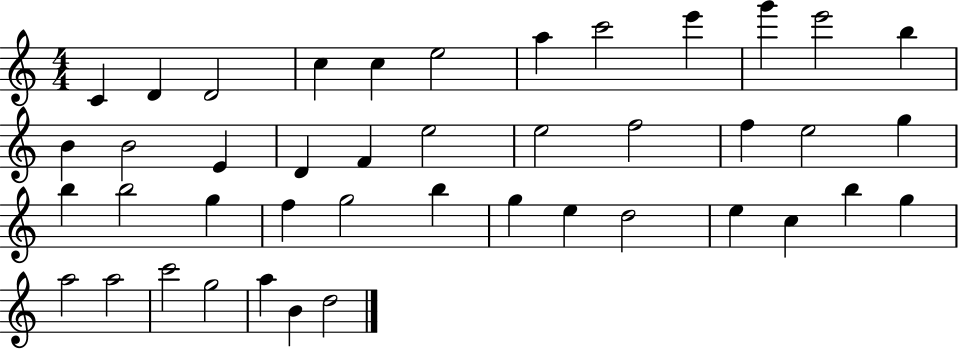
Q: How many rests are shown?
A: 0